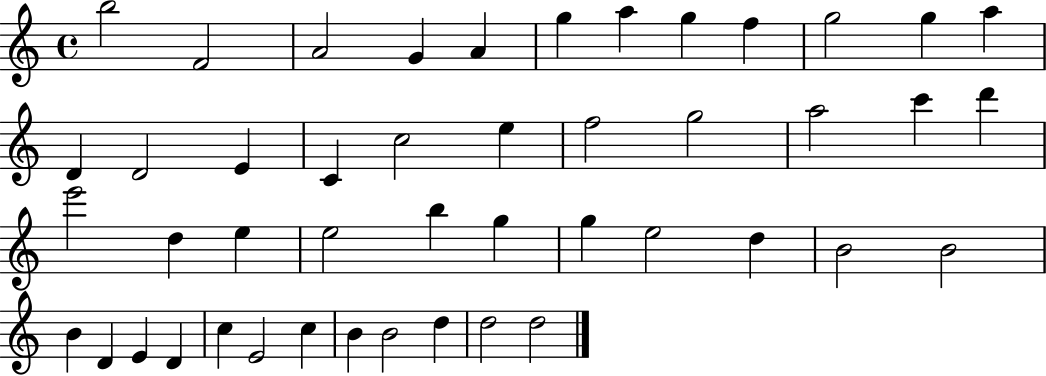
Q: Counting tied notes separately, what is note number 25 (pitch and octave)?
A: D5